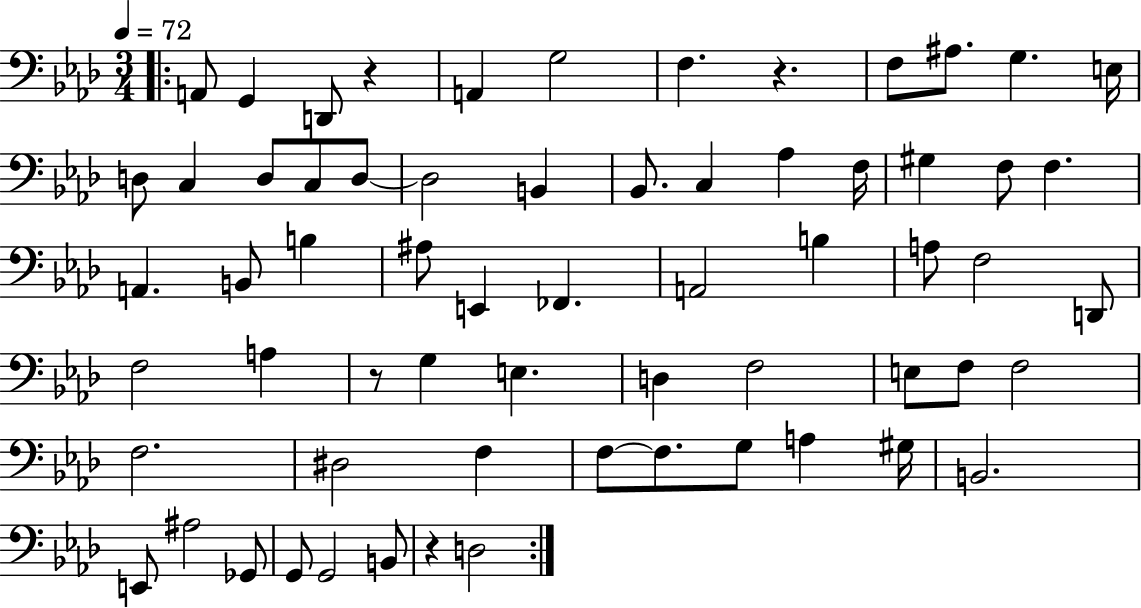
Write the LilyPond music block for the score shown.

{
  \clef bass
  \numericTimeSignature
  \time 3/4
  \key aes \major
  \tempo 4 = 72
  \repeat volta 2 { \bar ".|:" a,8 g,4 d,8 r4 | a,4 g2 | f4. r4. | f8 ais8. g4. e16 | \break d8 c4 d8 c8 d8~ | d2 b,4 | bes,8. c4 aes4 f16 | gis4 f8 f4. | \break a,4. b,8 b4 | ais8 e,4 fes,4. | a,2 b4 | a8 f2 d,8 | \break f2 a4 | r8 g4 e4. | d4 f2 | e8 f8 f2 | \break f2. | dis2 f4 | f8~ f8. g8 a4 gis16 | b,2. | \break e,8 ais2 ges,8 | g,8 g,2 b,8 | r4 d2 | }
}